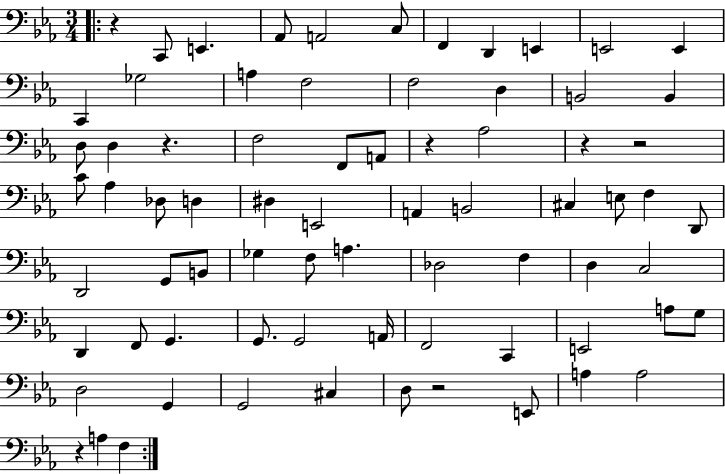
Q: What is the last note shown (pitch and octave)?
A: F3